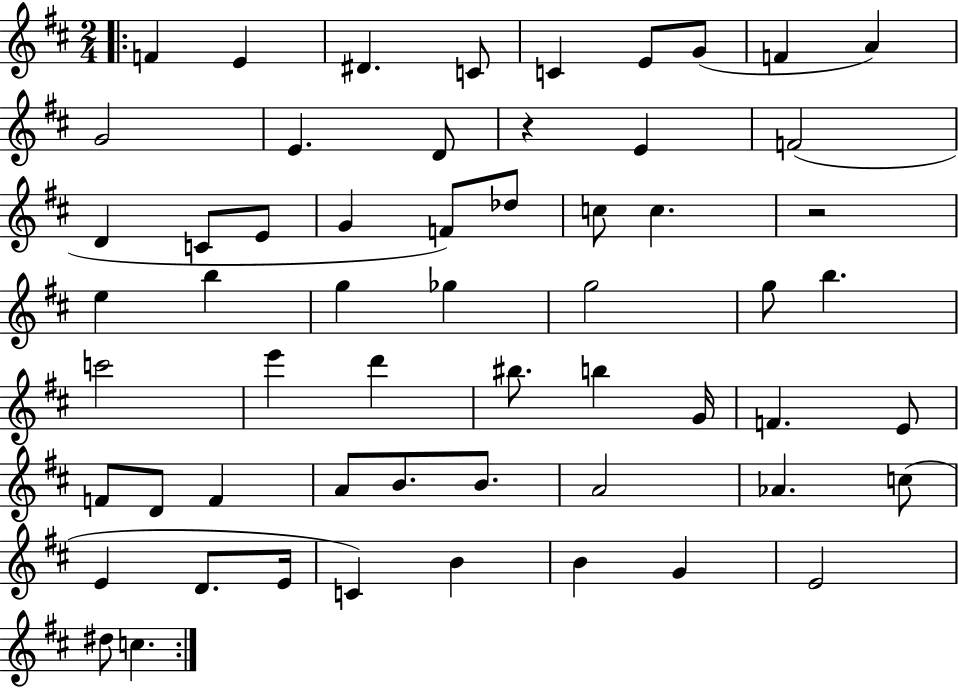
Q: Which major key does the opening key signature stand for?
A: D major